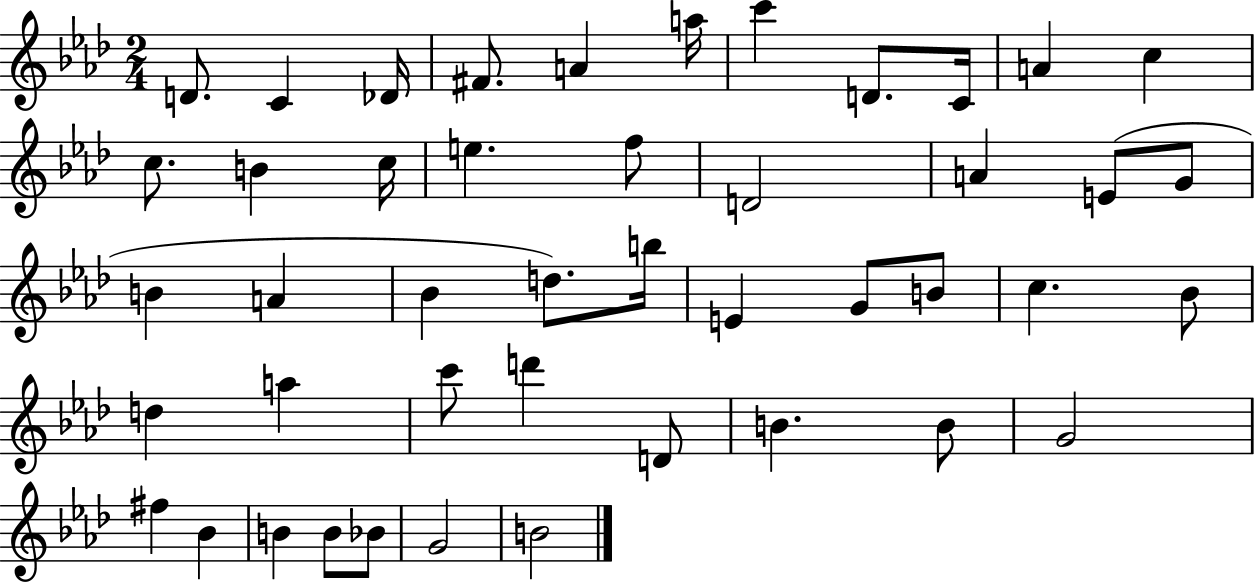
X:1
T:
M:2/4
L:1/8
K:Ab
=D3/2 C2 _D/2 | ^F3/2 =A2 =a/2 | c'2 =D3/2 C/2 | =A2 c2 |
c3/2 =B2 c/2 | =e3 f | =D4 | =A2 (=E G |
=B2 =A2 | B2 =d3/2) =b/2 | =E2 G =B | c3 B |
=d2 =a2 | c' =d'2 =D | =B3 =B | G4 |
^f2 B2 | =B2 =B _B | G4 | =B4 |]